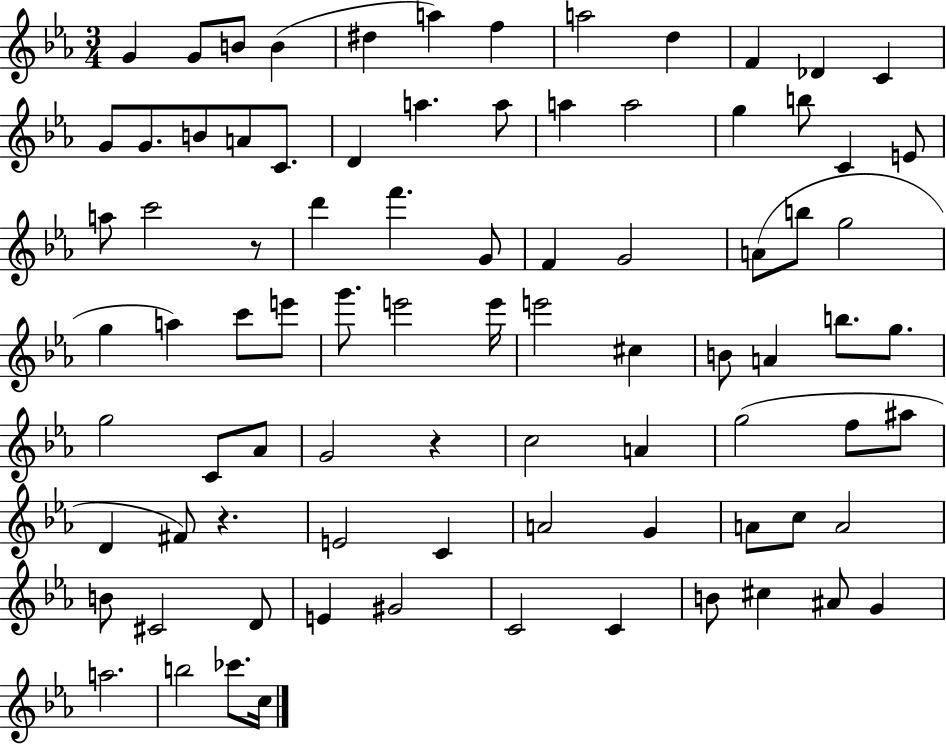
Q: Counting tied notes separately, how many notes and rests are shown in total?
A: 85